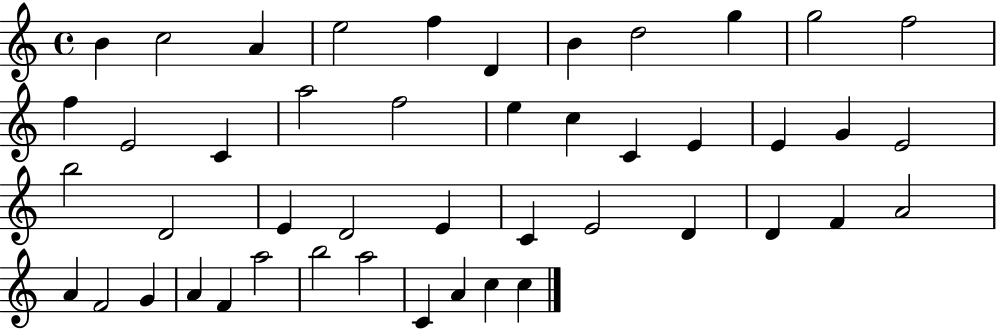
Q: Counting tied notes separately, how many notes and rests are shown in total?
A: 46